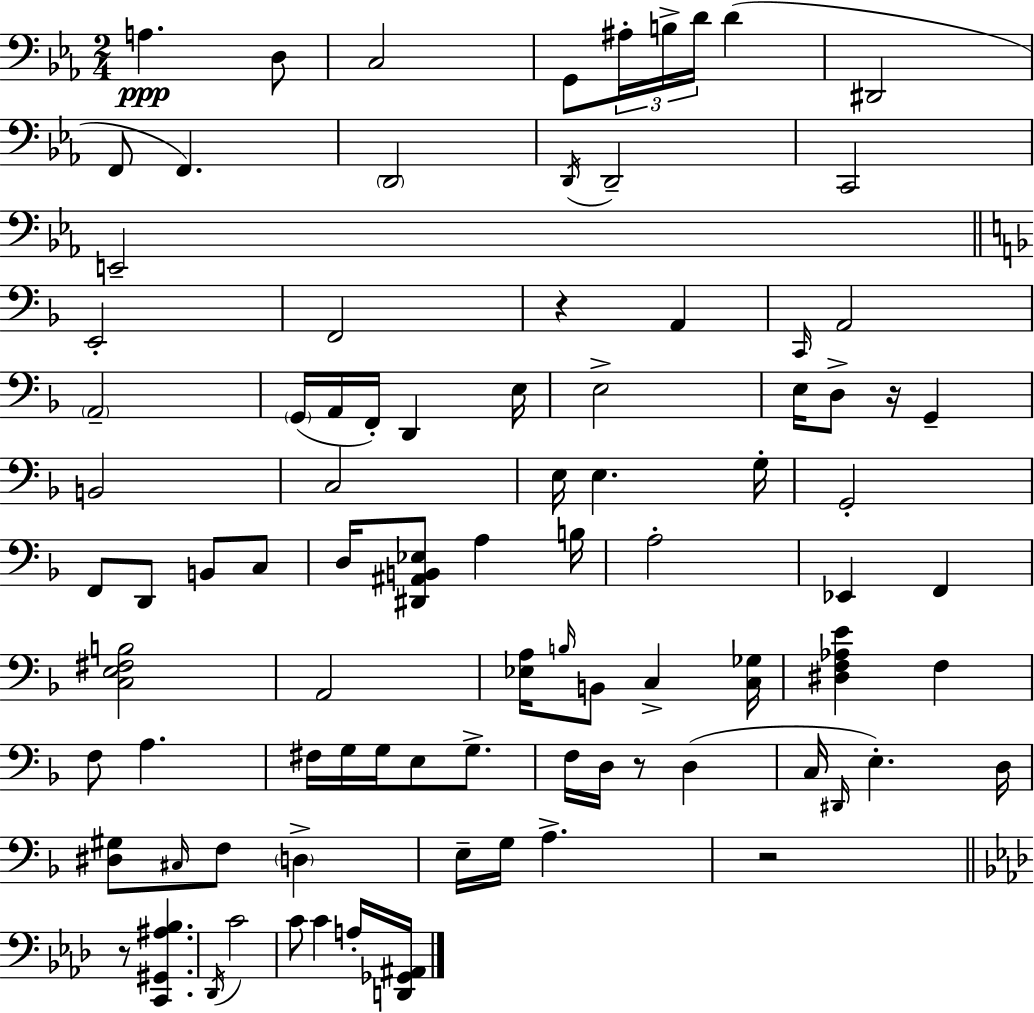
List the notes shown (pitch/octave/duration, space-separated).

A3/q. D3/e C3/h G2/e 3(A#3/s B3/s D4/s) D4/q D#2/h F2/e F2/q. D2/h {D2/s} D2/h C2/h E2/h E2/h F2/h R/q A2/q {C2/s} A2/h A2/h G2/s A2/s F2/s D2/q E3/s E3/h E3/s D3/e R/s G2/q B2/h C3/h E3/s E3/q. G3/s G2/h F2/e D2/e B2/e C3/e D3/s [D#2,A#2,B2,Eb3]/e A3/q B3/s A3/h Eb2/q F2/q [C3,E3,F#3,B3]/h A2/h [Eb3,A3]/s {B3/s} B2/e C3/q [C3,Gb3]/s [D#3,F3,Ab3,E4]/q F3/q F3/e A3/q. F#3/s G3/s G3/s E3/e G3/e. F3/s D3/s R/e D3/q C3/s {D#2/s} E3/q. D3/s [D#3,G#3]/e {C#3/s} F3/e D3/q E3/s G3/s A3/q. R/h R/e [C2,G#2,A#3,Bb3]/q. {Db2/s} C4/h C4/e C4/q A3/s [D2,Gb2,A#2]/s